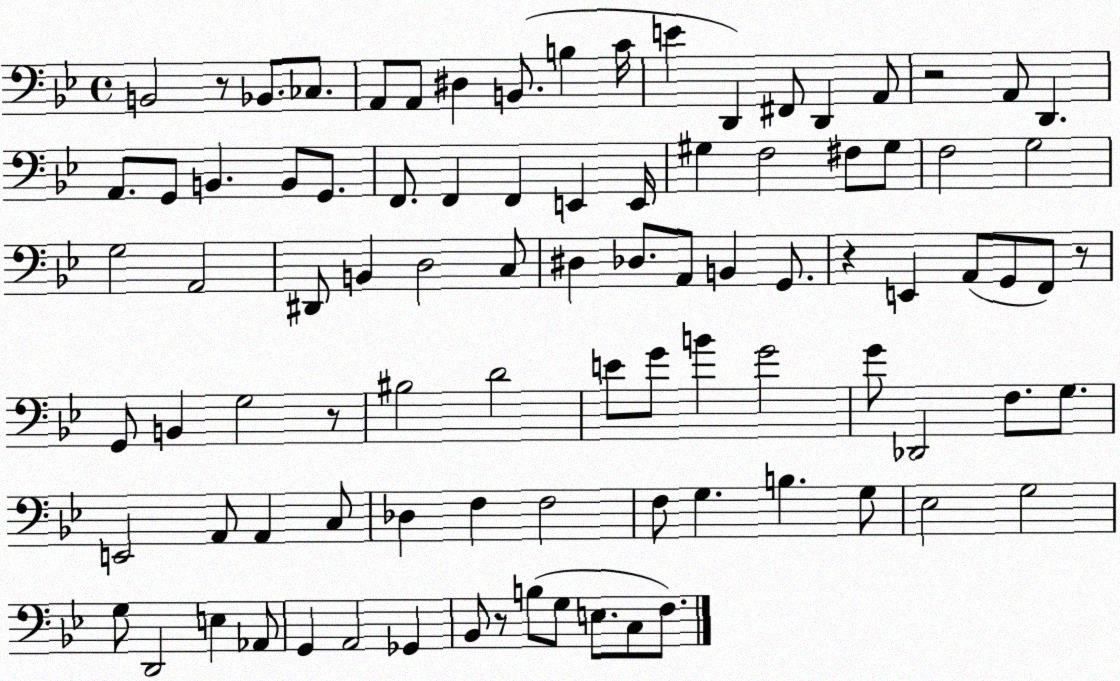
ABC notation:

X:1
T:
M:C
L:1/8
K:Bb clef=bass
=B,,4 z _B,,3/2 _C,3/2 | A,, A,, ^D,2 (=B,,3/2 =B,2 C/2 | =E2 D,,2) ^F,, D,,2 A,, | z4 A,, D,,3 |
A,,3/2 G,, =B,,3 =B,, G,,3/2 | F,,3/2 F,,2 F,,2 =E,,2 =E,,/2 | ^G,2 F,4 ^F, ^G, | F,4 G,4 |
G,4 A,,4 | ^D,, =B,,2 =D,4 C, | ^D,2 _D,3/2 A,, =B,,2 G,,3/2 | z2 =E,,2 (A,, G,, F,,) z |
G,, =B,,2 G,4 z | ^B,4 D4 | =E G =B2 G4 | G _D,,4 F,3/2 G,3/2 |
=E,,4 A,, A,,2 C, | _D,2 F,2 F,4 | F, G,3 =B,3 G, | E,4 G,4 |
G, D,,4 =E,2 _A,, | G,,2 A,,4 _G,,2 | B,, z (=B, G, =E,3/2 C, F,3/2) |]